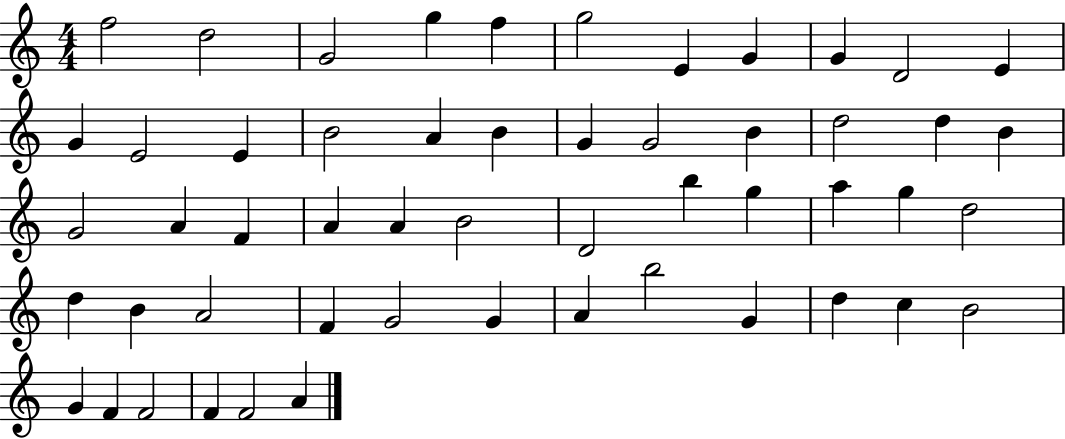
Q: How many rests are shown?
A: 0